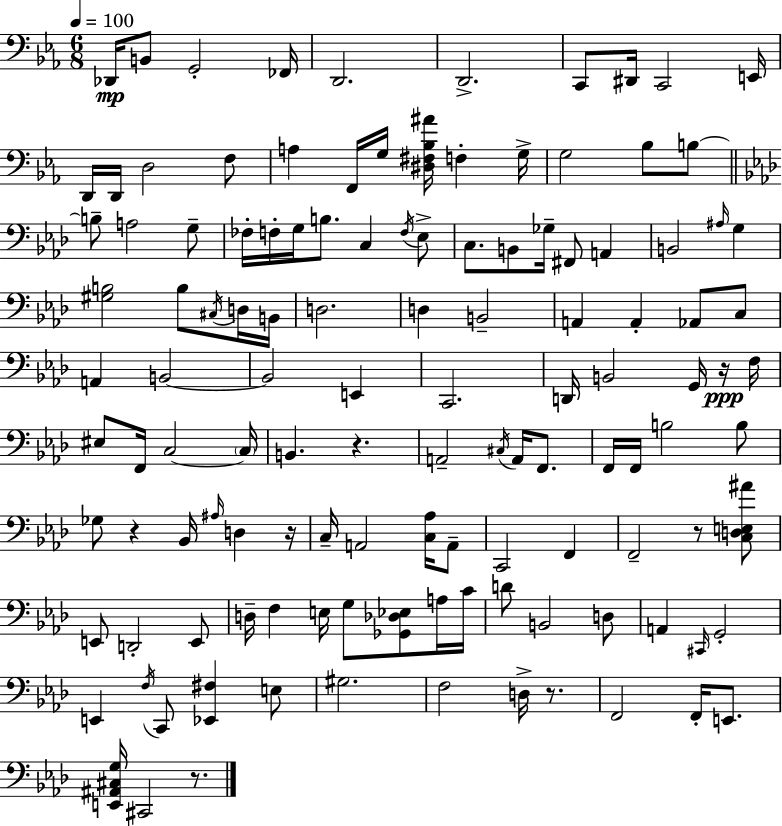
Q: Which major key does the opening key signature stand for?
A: Eb major